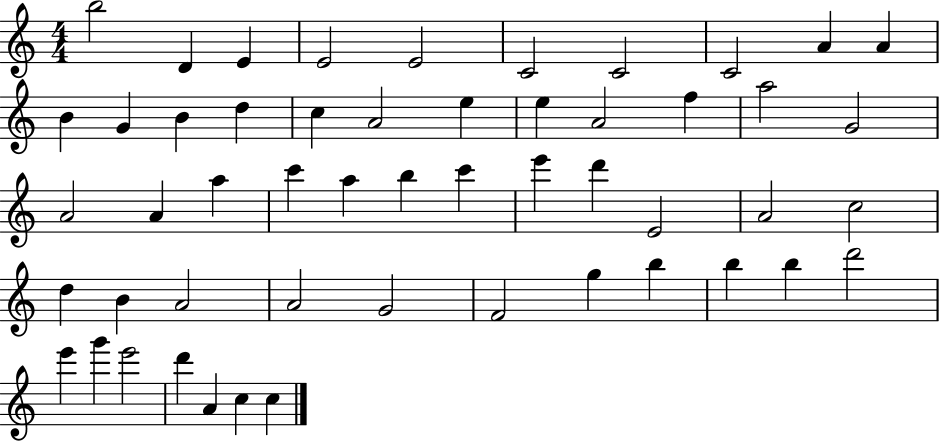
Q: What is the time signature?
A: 4/4